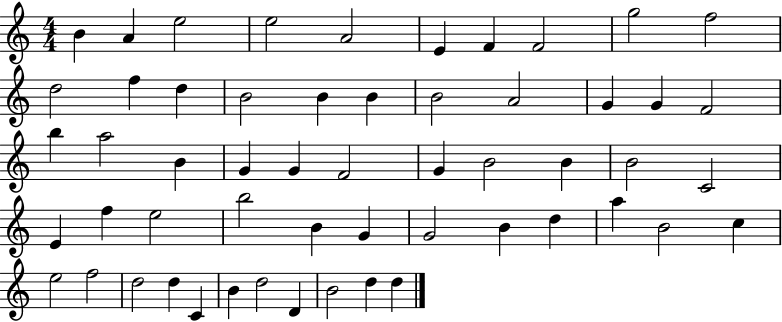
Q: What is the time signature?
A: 4/4